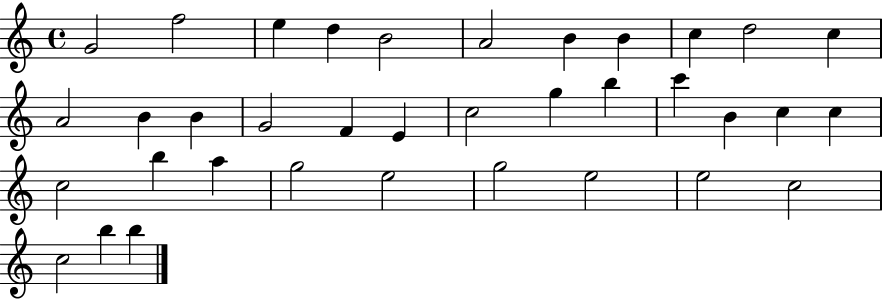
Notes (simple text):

G4/h F5/h E5/q D5/q B4/h A4/h B4/q B4/q C5/q D5/h C5/q A4/h B4/q B4/q G4/h F4/q E4/q C5/h G5/q B5/q C6/q B4/q C5/q C5/q C5/h B5/q A5/q G5/h E5/h G5/h E5/h E5/h C5/h C5/h B5/q B5/q